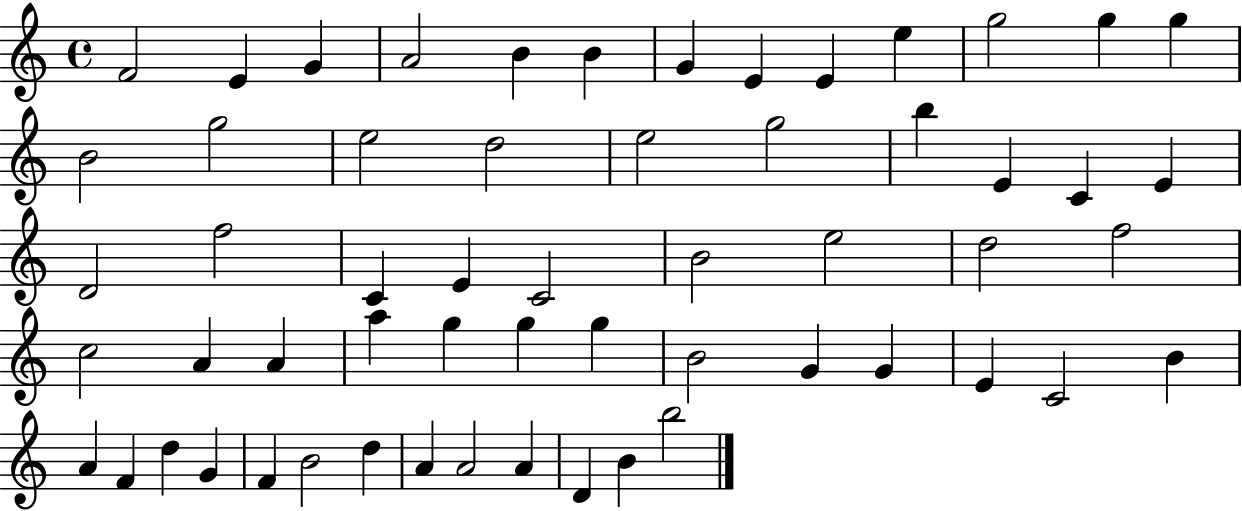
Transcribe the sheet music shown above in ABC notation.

X:1
T:
M:C
L:1/8
K:C
F4 E2 G2 | A4 B2 B2 | G2 E2 E2 e2 | g4 g2 g2 |
B4 g4 | e4 d4 | e4 g4 | b2 E2 C2 E2 |
D4 f4 | C2 E2 C4 | B4 e4 | d4 f4 |
c4 A2 A2 | a2 g2 g2 g2 | B4 G2 G2 | E2 C4 B2 |
A2 F2 d2 G2 | F2 B4 d2 | A2 A4 A2 | D2 B2 b4 |]